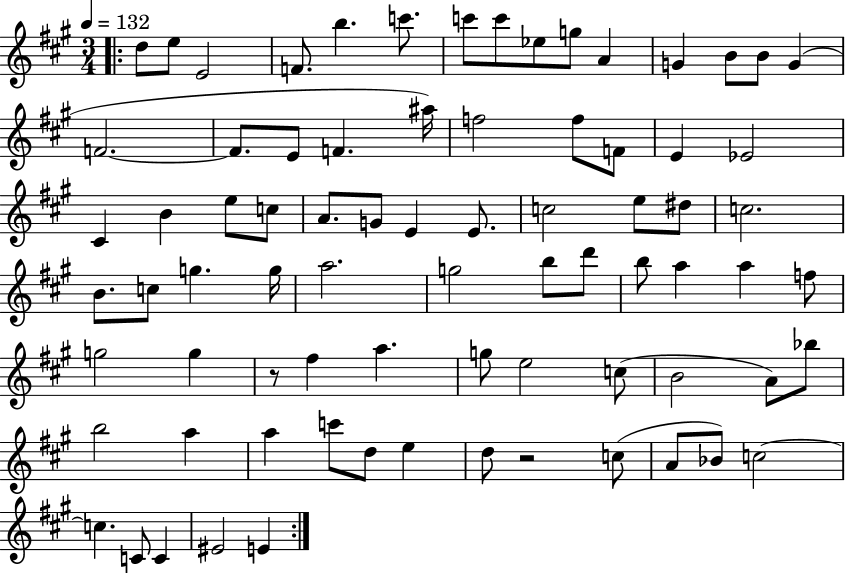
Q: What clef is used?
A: treble